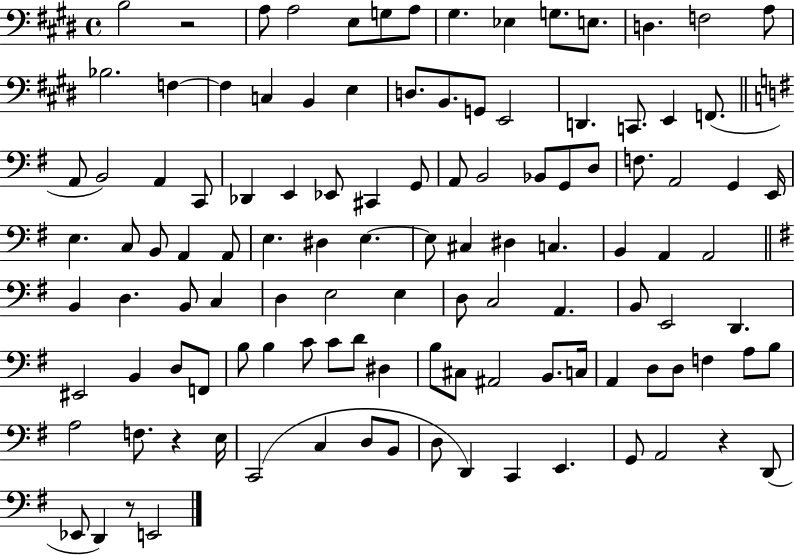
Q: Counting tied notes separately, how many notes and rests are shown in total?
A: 115